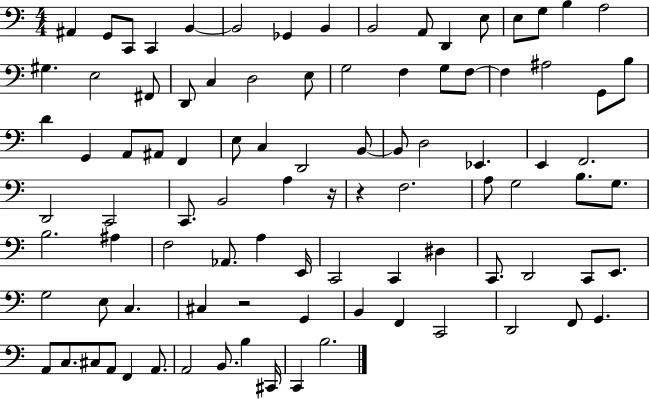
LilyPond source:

{
  \clef bass
  \numericTimeSignature
  \time 4/4
  \key c \major
  ais,4 g,8 c,8 c,4 b,4~ | b,2 ges,4 b,4 | b,2 a,8 d,4 e8 | e8 g8 b4 a2 | \break gis4. e2 fis,8 | d,8 c4 d2 e8 | g2 f4 g8 f8~ | f4 ais2 g,8 b8 | \break d'4 g,4 a,8 ais,8 f,4 | e8 c4 d,2 b,8~ | b,8 d2 ees,4. | e,4 f,2. | \break d,2 c,2 | c,8. b,2 a4 r16 | r4 f2. | a8 g2 b8. g8. | \break b2. ais4 | f2 aes,8. a4 e,16 | c,2 c,4 dis4 | c,8. d,2 c,8 e,8. | \break g2 e8 c4. | cis4 r2 g,4 | b,4 f,4 c,2 | d,2 f,8 g,4. | \break a,8 c8. cis8 a,8 f,4 a,8. | a,2 b,8. b4 cis,16 | c,4 b2. | \bar "|."
}